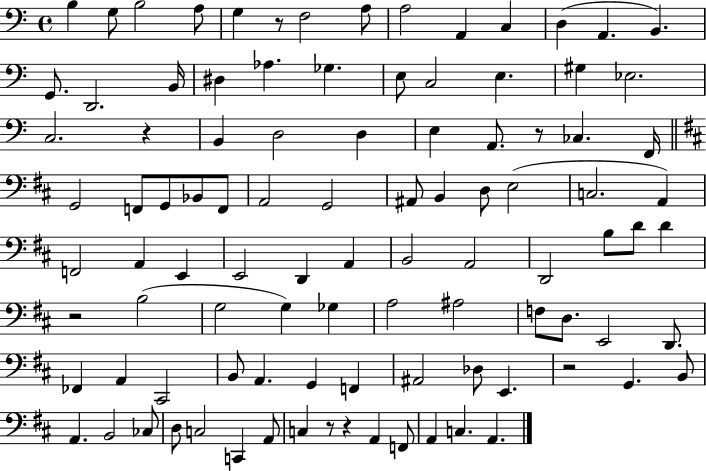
B3/q G3/e B3/h A3/e G3/q R/e F3/h A3/e A3/h A2/q C3/q D3/q A2/q. B2/q. G2/e. D2/h. B2/s D#3/q Ab3/q. Gb3/q. E3/e C3/h E3/q. G#3/q Eb3/h. C3/h. R/q B2/q D3/h D3/q E3/q A2/e. R/e Cb3/q. F2/s G2/h F2/e G2/e Bb2/e F2/e A2/h G2/h A#2/e B2/q D3/e E3/h C3/h. A2/q F2/h A2/q E2/q E2/h D2/q A2/q B2/h A2/h D2/h B3/e D4/e D4/q R/h B3/h G3/h G3/q Gb3/q A3/h A#3/h F3/e D3/e. E2/h D2/e. Fb2/q A2/q C#2/h B2/e A2/q. G2/q F2/q A#2/h Db3/e E2/q. R/h G2/q. B2/e A2/q. B2/h Cb3/e D3/e C3/h C2/q A2/e C3/q R/e R/q A2/q F2/e A2/q C3/q. A2/q.